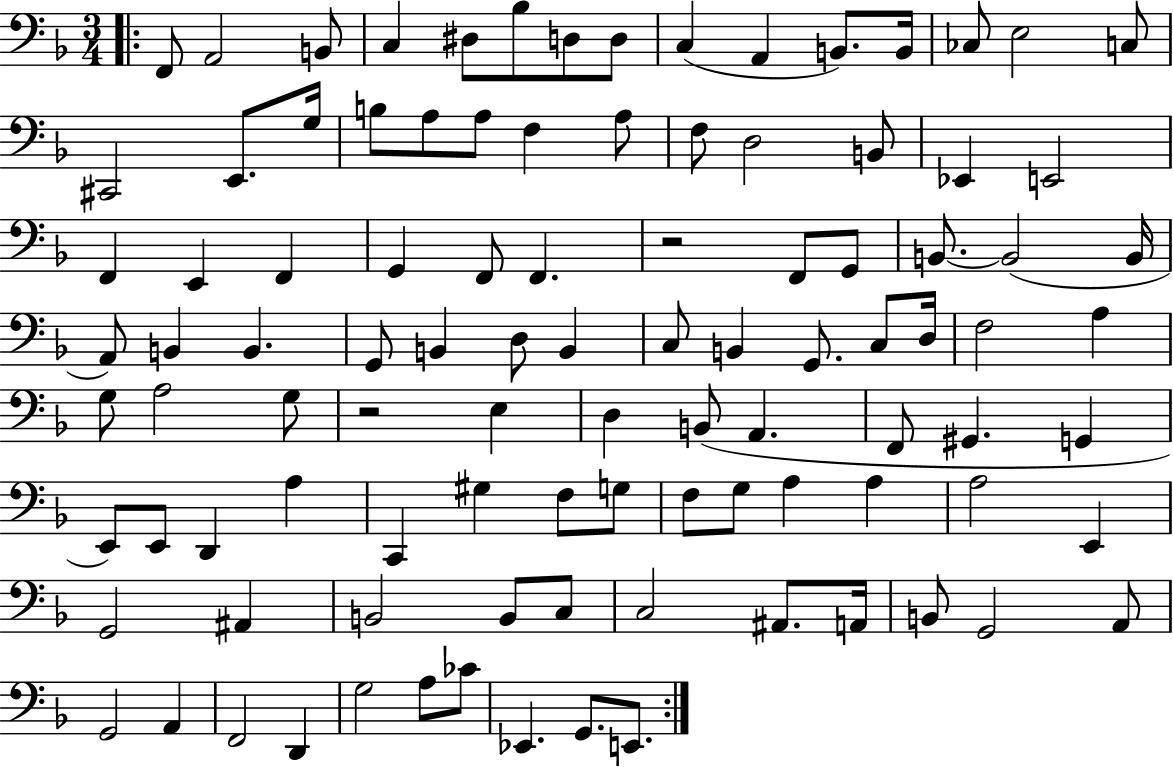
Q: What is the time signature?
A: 3/4